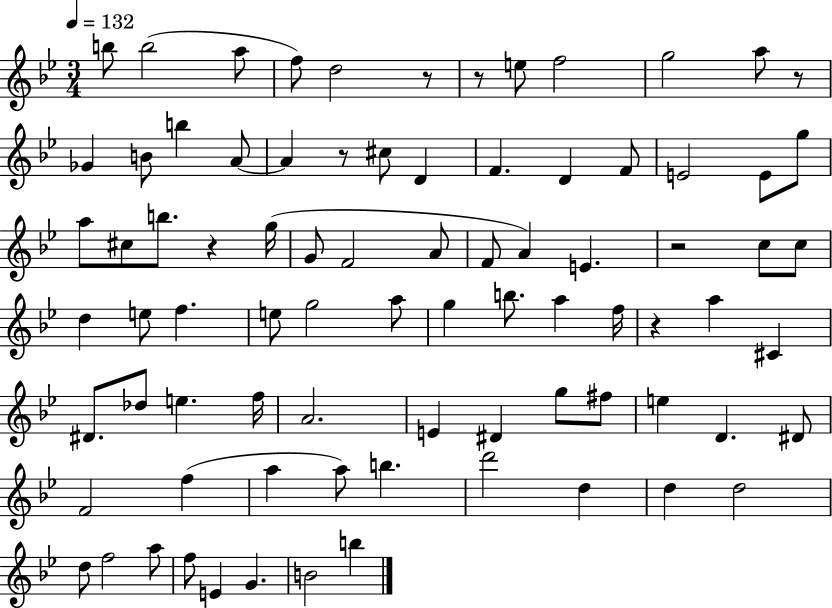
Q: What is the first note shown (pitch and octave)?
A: B5